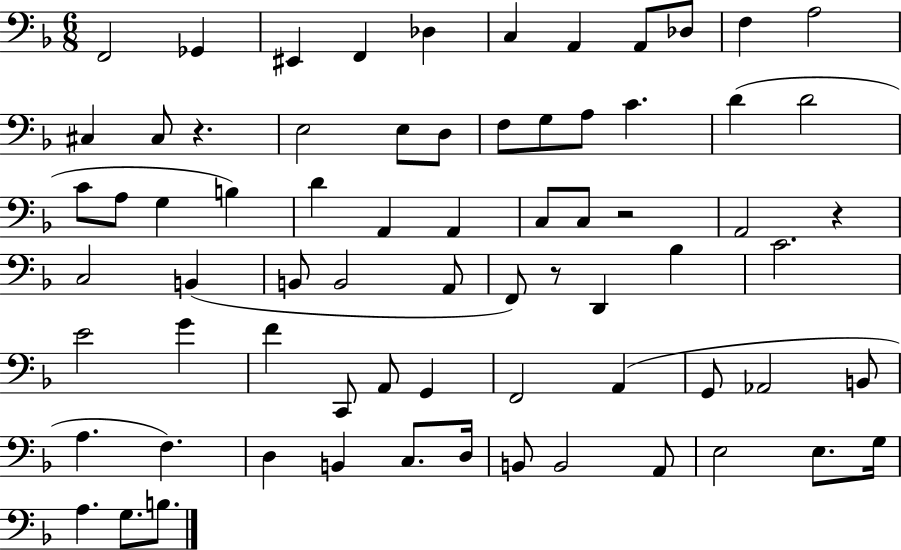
F2/h Gb2/q E#2/q F2/q Db3/q C3/q A2/q A2/e Db3/e F3/q A3/h C#3/q C#3/e R/q. E3/h E3/e D3/e F3/e G3/e A3/e C4/q. D4/q D4/h C4/e A3/e G3/q B3/q D4/q A2/q A2/q C3/e C3/e R/h A2/h R/q C3/h B2/q B2/e B2/h A2/e F2/e R/e D2/q Bb3/q C4/h. E4/h G4/q F4/q C2/e A2/e G2/q F2/h A2/q G2/e Ab2/h B2/e A3/q. F3/q. D3/q B2/q C3/e. D3/s B2/e B2/h A2/e E3/h E3/e. G3/s A3/q. G3/e. B3/e.